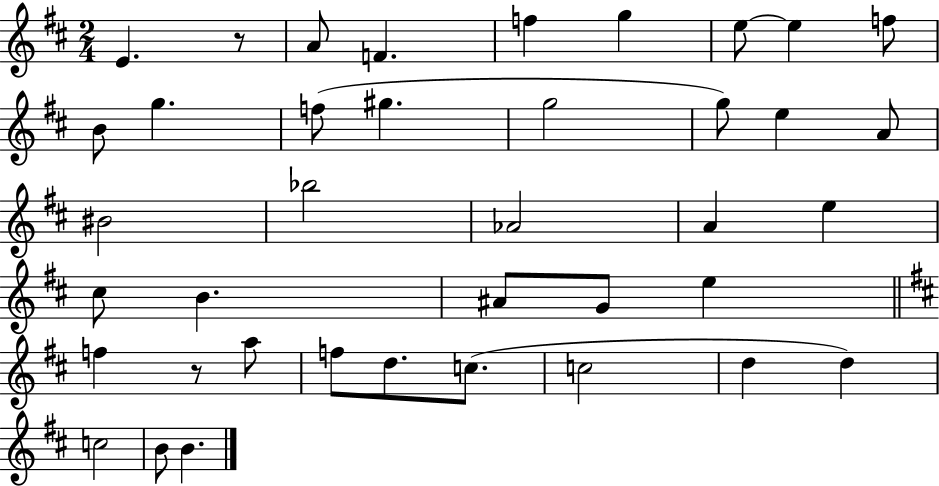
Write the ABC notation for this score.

X:1
T:
M:2/4
L:1/8
K:D
E3 z | A =F3 | =f2 g2 | e- e2 =f |
B g3 | (=f ^g3 | g4 | g) e2 A |
^B4 | _b4 | _A4 | A2 e2 |
c B3 | ^A G e2 ||
K:D
=f2 z a | =f d3/2 (=c3/2 | =c4 | d2 d2) |
=c4 | B B3 |]